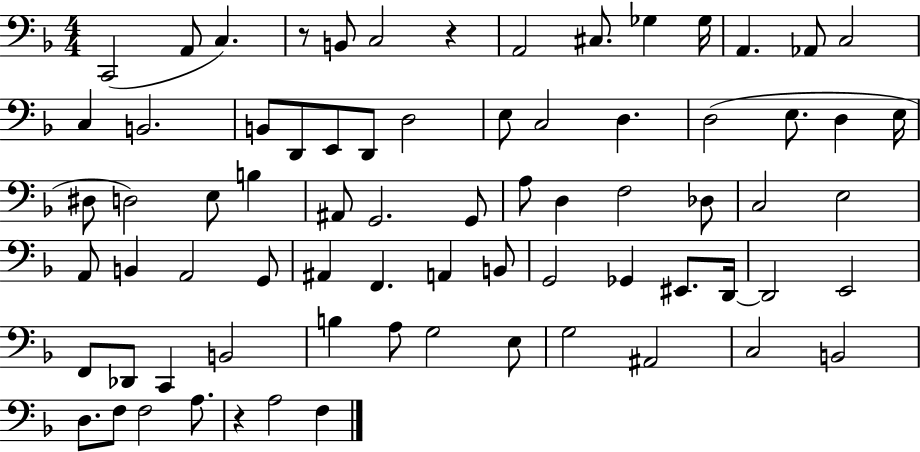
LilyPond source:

{
  \clef bass
  \numericTimeSignature
  \time 4/4
  \key f \major
  c,2( a,8 c4.) | r8 b,8 c2 r4 | a,2 cis8. ges4 ges16 | a,4. aes,8 c2 | \break c4 b,2. | b,8 d,8 e,8 d,8 d2 | e8 c2 d4. | d2( e8. d4 e16 | \break dis8 d2) e8 b4 | ais,8 g,2. g,8 | a8 d4 f2 des8 | c2 e2 | \break a,8 b,4 a,2 g,8 | ais,4 f,4. a,4 b,8 | g,2 ges,4 eis,8. d,16~ | d,2 e,2 | \break f,8 des,8 c,4 b,2 | b4 a8 g2 e8 | g2 ais,2 | c2 b,2 | \break d8. f8 f2 a8. | r4 a2 f4 | \bar "|."
}